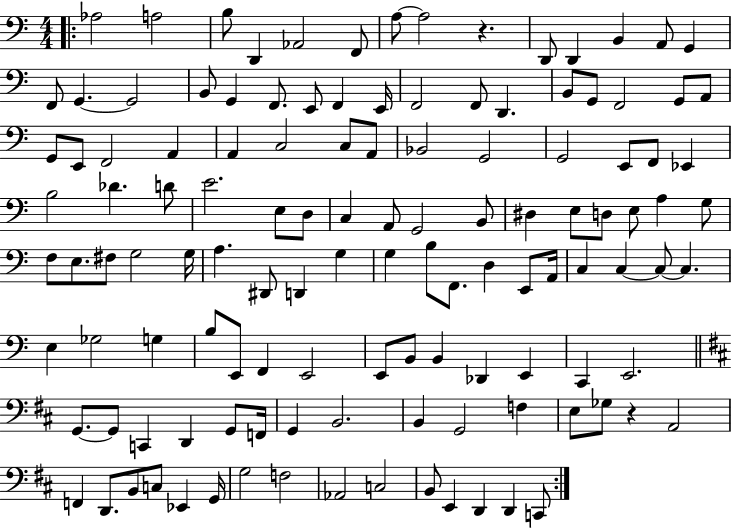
Ab3/h A3/h B3/e D2/q Ab2/h F2/e A3/e A3/h R/q. D2/e D2/q B2/q A2/e G2/q F2/e G2/q. G2/h B2/e G2/q F2/e. E2/e F2/q E2/s F2/h F2/e D2/q. B2/e G2/e F2/h G2/e A2/e G2/e E2/e F2/h A2/q A2/q C3/h C3/e A2/e Bb2/h G2/h G2/h E2/e F2/e Eb2/q B3/h Db4/q. D4/e E4/h. E3/e D3/e C3/q A2/e G2/h B2/e D#3/q E3/e D3/e E3/e A3/q G3/e F3/e E3/e. F#3/e G3/h G3/s A3/q. D#2/e D2/q G3/q G3/q B3/e F2/e. D3/q E2/e A2/s C3/q C3/q C3/e C3/q. E3/q Gb3/h G3/q B3/e E2/e F2/q E2/h E2/e B2/e B2/q Db2/q E2/q C2/q E2/h. G2/e. G2/e C2/q D2/q G2/e F2/s G2/q B2/h. B2/q G2/h F3/q E3/e Gb3/e R/q A2/h F2/q D2/e. B2/e C3/e Eb2/q G2/s G3/h F3/h Ab2/h C3/h B2/e E2/q D2/q D2/q C2/e